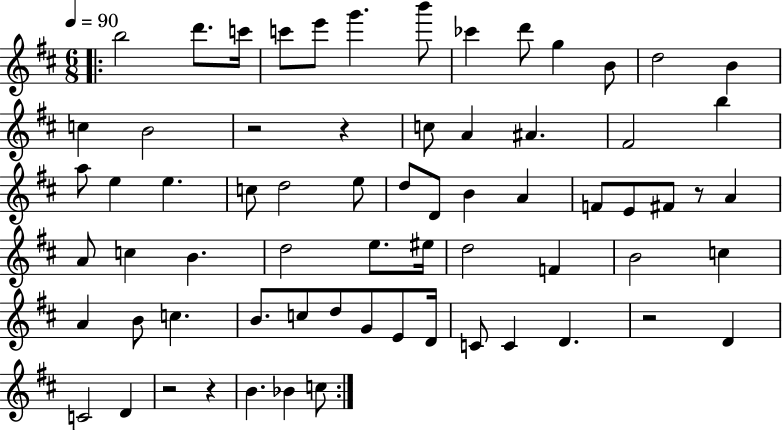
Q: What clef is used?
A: treble